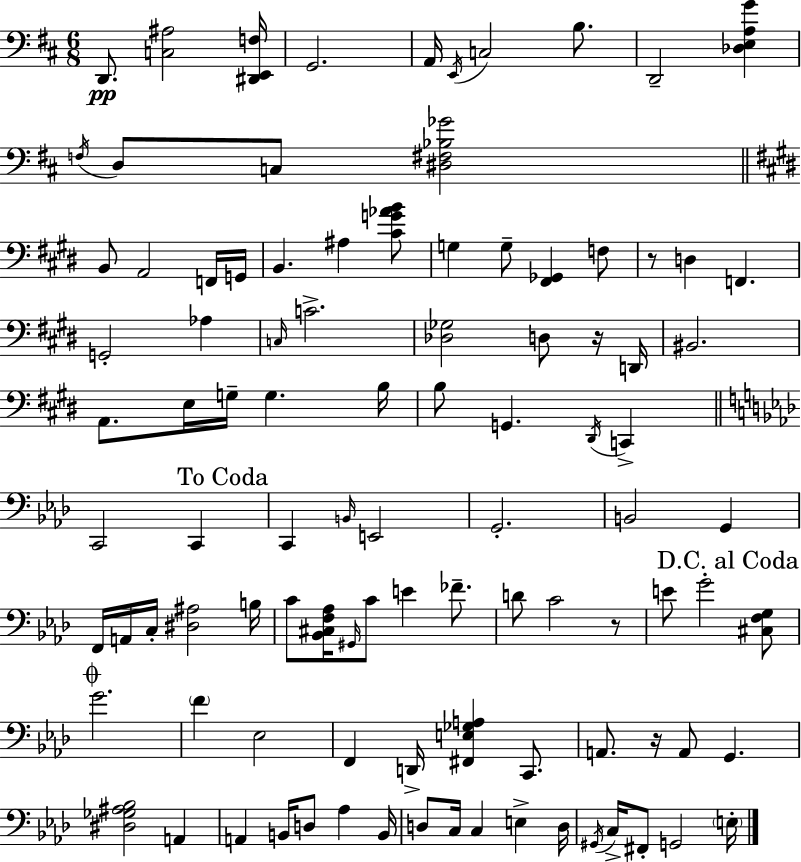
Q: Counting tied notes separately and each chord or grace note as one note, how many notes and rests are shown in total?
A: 99